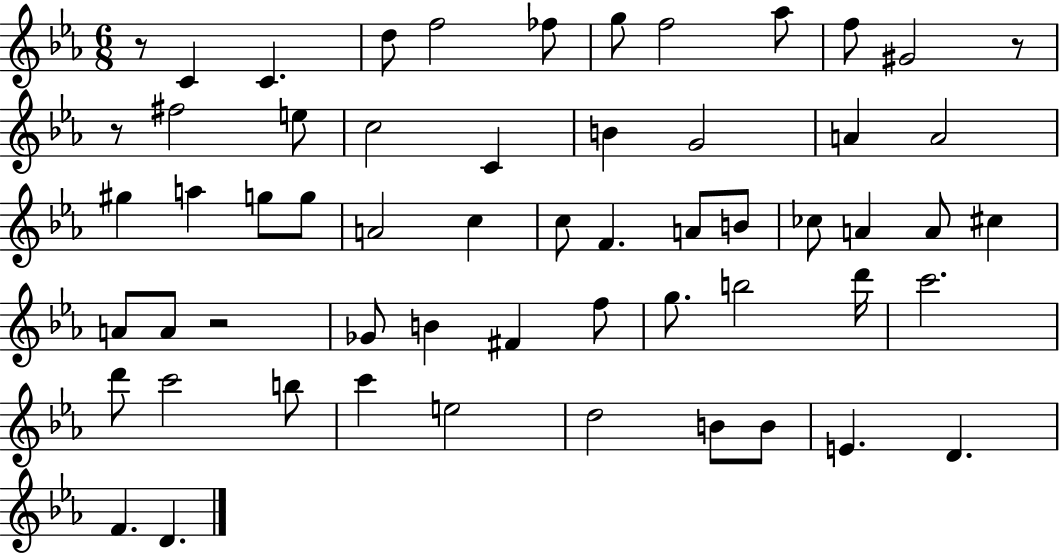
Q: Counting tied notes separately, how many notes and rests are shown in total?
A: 58